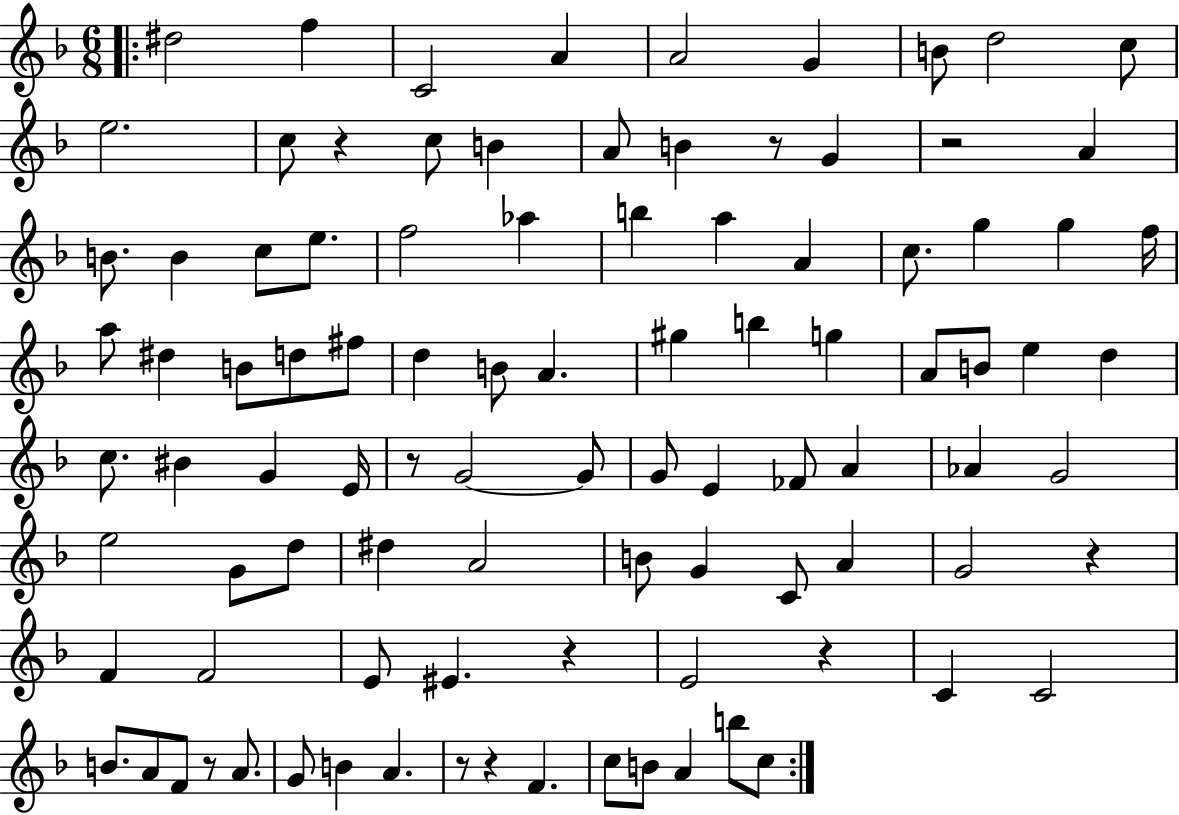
X:1
T:
M:6/8
L:1/8
K:F
|: ^d4 f2 | C4 A2 | A4 G2 | =B d4 c |
e6 | c z2 c =B2 | A =B2 z G2 | z4 A2 |
=B3/2 =B2 c e3/2 | f4 _a2 | =b2 a2 A2 | c3/2 g2 g2 f/2 |
a ^d2 =B =d ^f | d2 =B A3 | ^g2 =b2 =g2 | A =B e2 d2 |
c3/2 ^B2 G2 E/2 | z G4- G | G E2 _F A2 | _A2 G4 |
e4 G d | ^d2 A4 | =B G2 C A2 | G4 z2 |
F2 F4 | E ^E3 z2 | E4 z2 | C2 C4 |
=B3/2 A F z A3/2 | G =B2 A3 | z z2 F3 | c =B A2 =b c :|